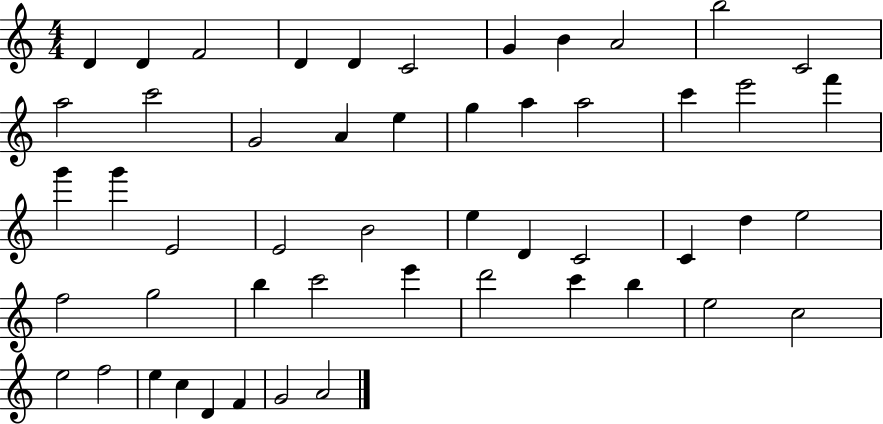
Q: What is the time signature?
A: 4/4